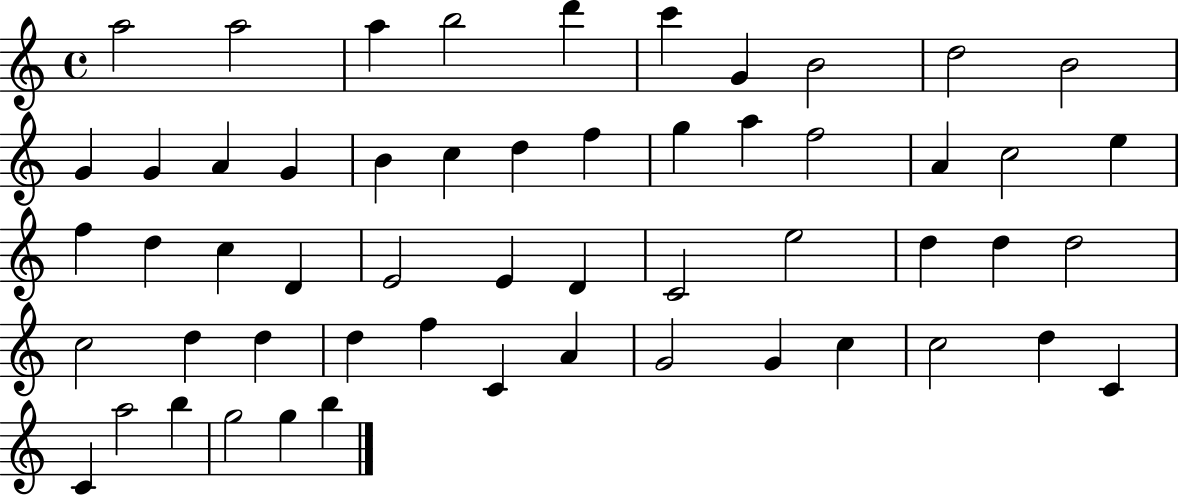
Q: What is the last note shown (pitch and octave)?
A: B5